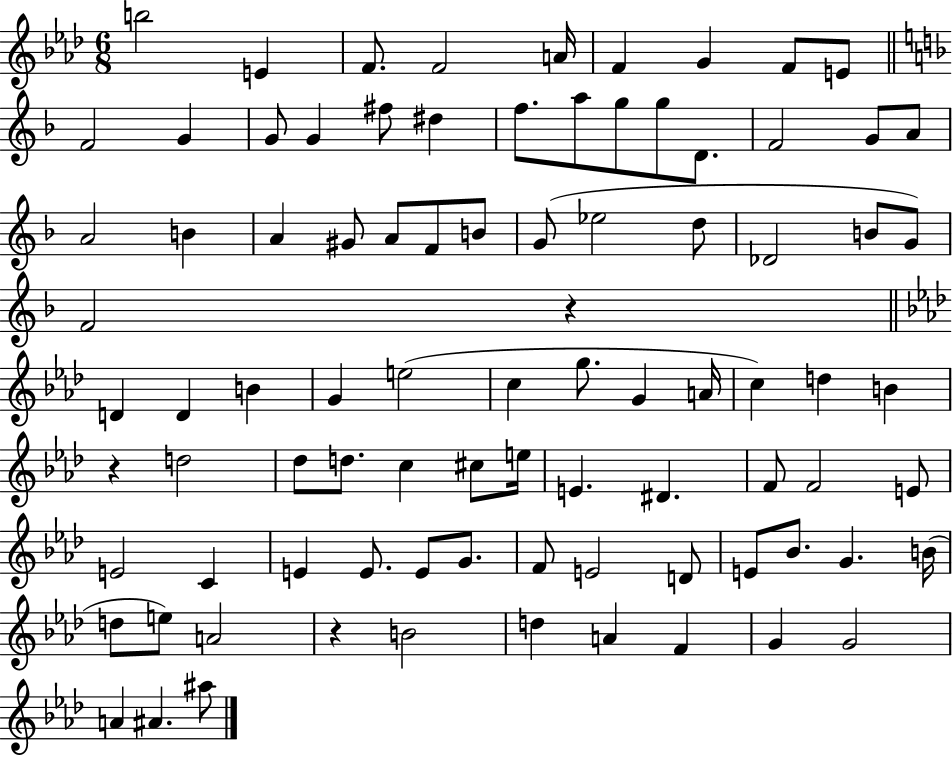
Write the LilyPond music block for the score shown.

{
  \clef treble
  \numericTimeSignature
  \time 6/8
  \key aes \major
  b''2 e'4 | f'8. f'2 a'16 | f'4 g'4 f'8 e'8 | \bar "||" \break \key f \major f'2 g'4 | g'8 g'4 fis''8 dis''4 | f''8. a''8 g''8 g''8 d'8. | f'2 g'8 a'8 | \break a'2 b'4 | a'4 gis'8 a'8 f'8 b'8 | g'8( ees''2 d''8 | des'2 b'8 g'8) | \break f'2 r4 | \bar "||" \break \key aes \major d'4 d'4 b'4 | g'4 e''2( | c''4 g''8. g'4 a'16 | c''4) d''4 b'4 | \break r4 d''2 | des''8 d''8. c''4 cis''8 e''16 | e'4. dis'4. | f'8 f'2 e'8 | \break e'2 c'4 | e'4 e'8. e'8 g'8. | f'8 e'2 d'8 | e'8 bes'8. g'4. b'16( | \break d''8 e''8) a'2 | r4 b'2 | d''4 a'4 f'4 | g'4 g'2 | \break a'4 ais'4. ais''8 | \bar "|."
}